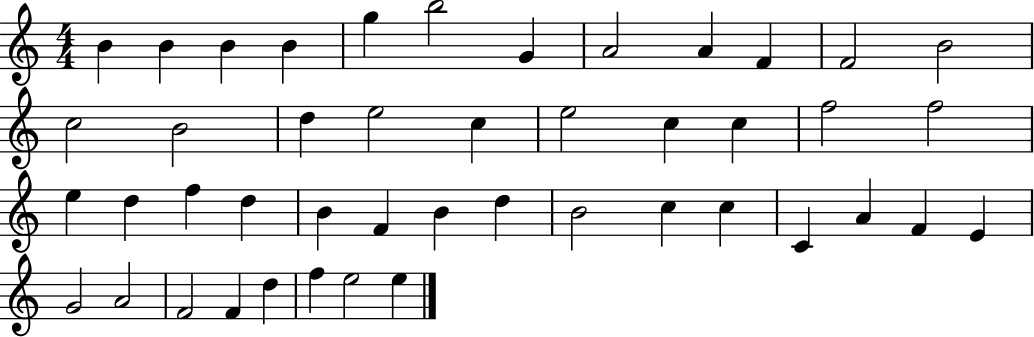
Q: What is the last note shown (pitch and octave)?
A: E5